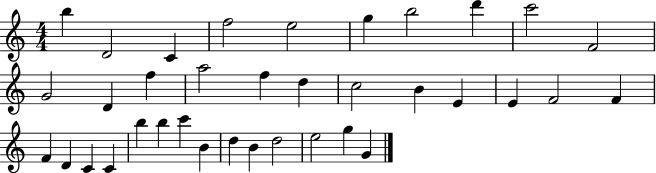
{
  \clef treble
  \numericTimeSignature
  \time 4/4
  \key c \major
  b''4 d'2 c'4 | f''2 e''2 | g''4 b''2 d'''4 | c'''2 f'2 | \break g'2 d'4 f''4 | a''2 f''4 d''4 | c''2 b'4 e'4 | e'4 f'2 f'4 | \break f'4 d'4 c'4 c'4 | b''4 b''4 c'''4 b'4 | d''4 b'4 d''2 | e''2 g''4 g'4 | \break \bar "|."
}